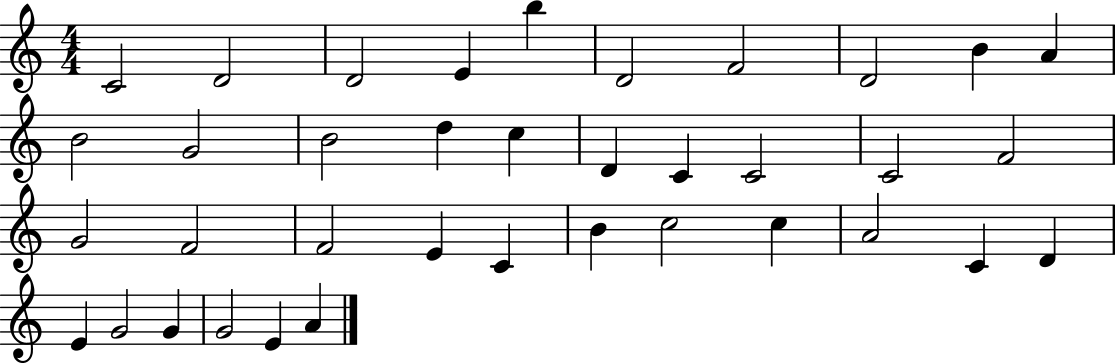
{
  \clef treble
  \numericTimeSignature
  \time 4/4
  \key c \major
  c'2 d'2 | d'2 e'4 b''4 | d'2 f'2 | d'2 b'4 a'4 | \break b'2 g'2 | b'2 d''4 c''4 | d'4 c'4 c'2 | c'2 f'2 | \break g'2 f'2 | f'2 e'4 c'4 | b'4 c''2 c''4 | a'2 c'4 d'4 | \break e'4 g'2 g'4 | g'2 e'4 a'4 | \bar "|."
}